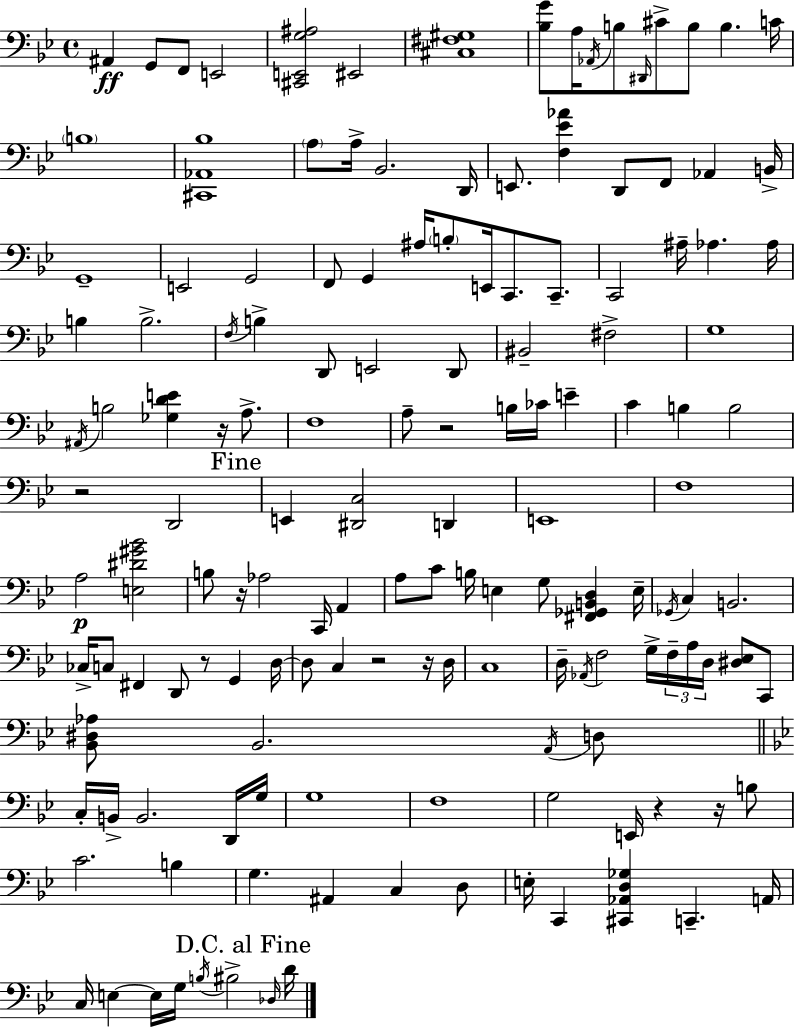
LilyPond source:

{
  \clef bass
  \time 4/4
  \defaultTimeSignature
  \key bes \major
  ais,4\ff g,8 f,8 e,2 | <cis, e, g ais>2 eis,2 | <cis fis gis>1 | <bes g'>8 a16 \acciaccatura { aes,16 } b8 \grace { dis,16 } cis'8-> b8 b4. c'16 | \break \parenthesize b1 | <cis, aes, bes>1 | \parenthesize a8 a16-> bes,2. d,16 | e,8. <f ees' aes'>4 d,8 f,8 aes,4 b,16-> | \break g,1-- | e,2 g,2 | f,8 g,4 ais16 \parenthesize b8-. e,16 c,8. c,8.-- | c,2 ais16-- aes4. aes16 | \break b4 b2.-> | \acciaccatura { f16 } b4-> d,8 e,2 d,8 | bis,2-- fis2-> | g1 | \break \acciaccatura { ais,16 } b2 <ges d' e'>4 r16 a8.-> | f1 | a8-- r2 b16 ces'16 e'4-- | c'4 b4 b2 | \break r2 d,2 | \once \override Score.RehearsalMark.break-visibility = #begin-of-line-invisible \once \override Score.RehearsalMark.self-alignment-X = #RIGHT \mark "Fine" e,4 <dis, c>2 d,4 | e,1 | f1 | \break a2\p <e dis' gis' bes'>2 | b8 r16 aes2 c,16 a,4 | a8 c'8 b16 e4 g8 <fis, ges, b, d>4 e16-- | \acciaccatura { ges,16 } c4 b,2. | \break ces16-> c8 fis,4 d,8 r8 g,4 d16~ | d8 c4 r2 r16 d16 | c1 | d16-- \acciaccatura { aes,16 } f2 g16-> \tuplet 3/2 { f16-- a16 d16 } <dis ees>8 c,8 | \break <bes, dis aes>8 bes,2. \acciaccatura { a,16 } d8 | \bar "||" \break \key g \minor c16-. b,16-> b,2. d,16 g16 | g1 | f1 | g2 e,16 r4 r16 b8 | \break c'2. b4 | g4. ais,4 c4 d8 | e16-. c,4 <cis, aes, d ges>4 c,4.-- a,16 | c16 e4~ e16 g16 \acciaccatura { b16 } bis2-> \grace { des16 } d'16 | \break \once \override Score.RehearsalMark.break-visibility = #begin-of-line-invisible \once \override Score.RehearsalMark.self-alignment-X = #RIGHT \mark "D.C. al Fine" \bar "|."
}